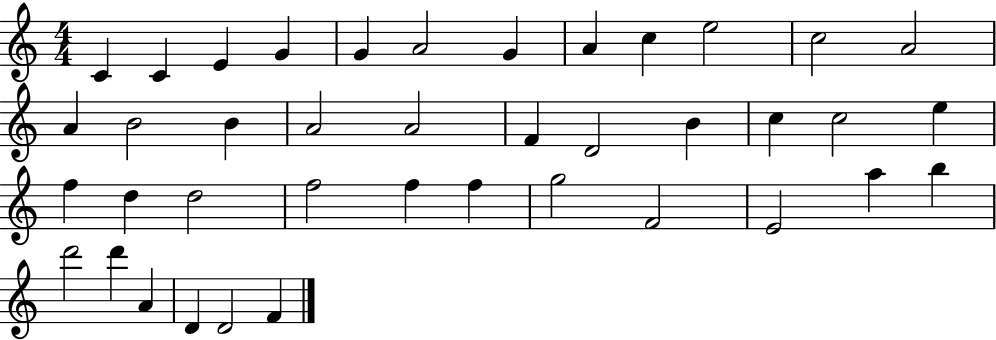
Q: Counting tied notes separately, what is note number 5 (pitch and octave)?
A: G4